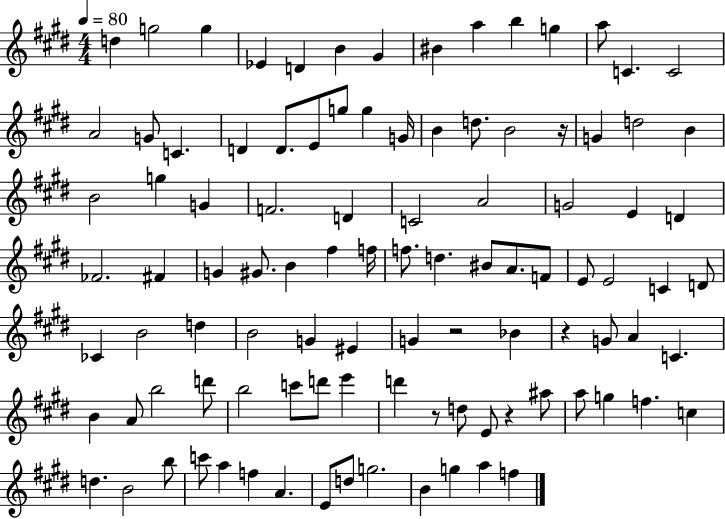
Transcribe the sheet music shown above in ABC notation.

X:1
T:
M:4/4
L:1/8
Q:1/4=80
K:E
=d2 =g4 =g2 | _E2 =D2 B2 G2 | ^B2 a2 =b2 =g2 | a =C3 =C4 |
A4 =G =C3 | =D2 =D3/2 E =g =g2 =G/2 | B2 =d3/2 B4 z/2 | =G2 =d4 B2 |
B4 =g2 =G2 | =F6 =D2 | =C4 A4 | =G4 E2 =D2 |
_F6 ^F2 | =G2 ^G3/2 B2 f2 =f/2 | =f3/2 =d3 ^B A3/2 =F | E E4 =C2 =D |
_C2 B4 =d2 | B4 =G2 ^E2 | =G2 z4 _B2 | z2 =G A2 =C3 |
B2 A b4 =d' | b4 =c' =d' e'2 | =d'2 z =d E z2 ^a | a =g2 =f3 =c2 |
=d3 B4 b | =c' a2 =f2 A3 | E =d =g6 | B2 =g2 a2 =f2 |]